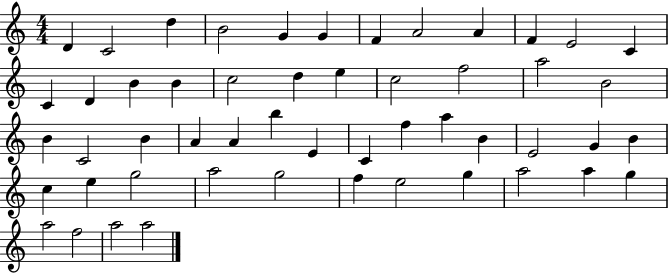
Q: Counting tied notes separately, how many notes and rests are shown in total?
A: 52